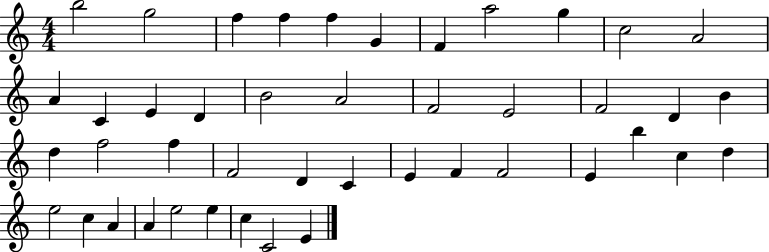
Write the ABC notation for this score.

X:1
T:
M:4/4
L:1/8
K:C
b4 g4 | f2 f2 f2 G2 | F2 a4 g2 | c4 A4 |
A2 C2 E2 D2 | B4 A4 | F4 E4 | F4 D2 B2 |
d2 f4 f2 | F4 D2 C2 | E2 F2 F4 | E2 b2 c2 d2 |
e4 c2 A2 | A2 e4 e2 | c2 C4 E2 |]